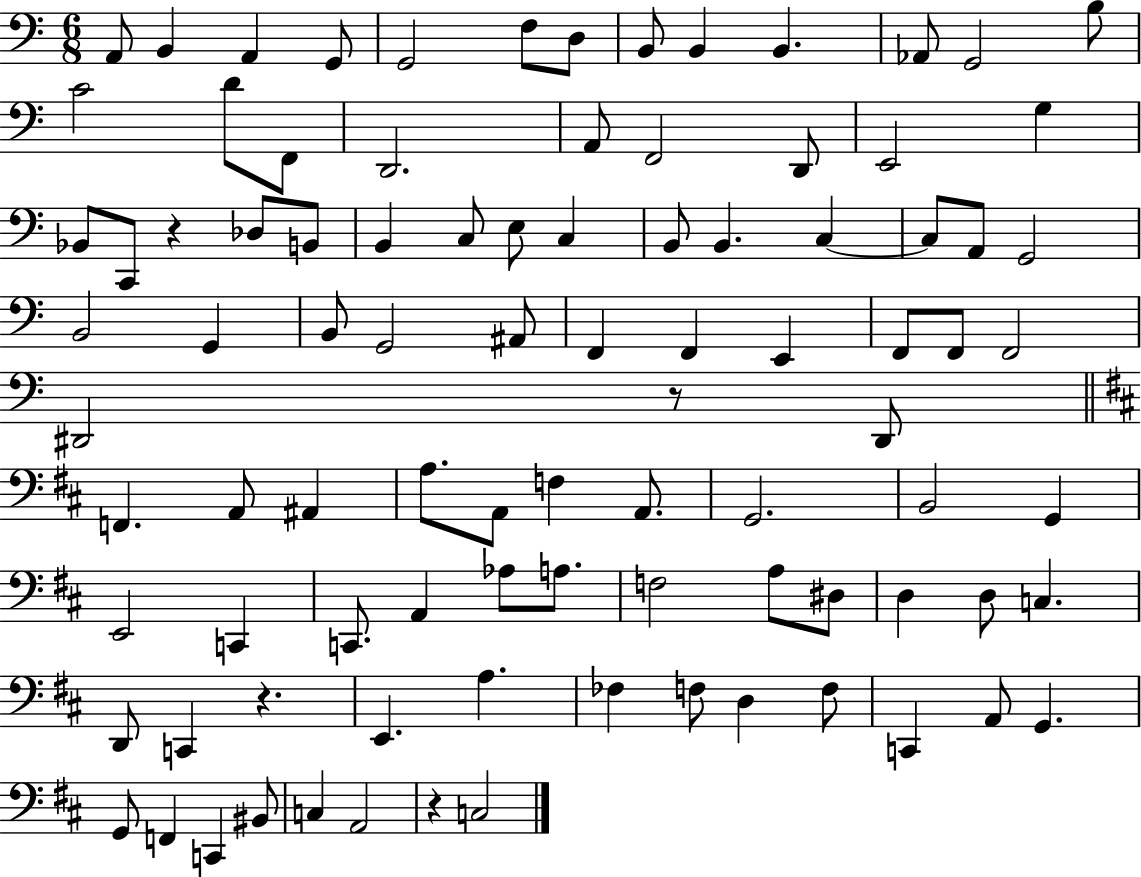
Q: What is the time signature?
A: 6/8